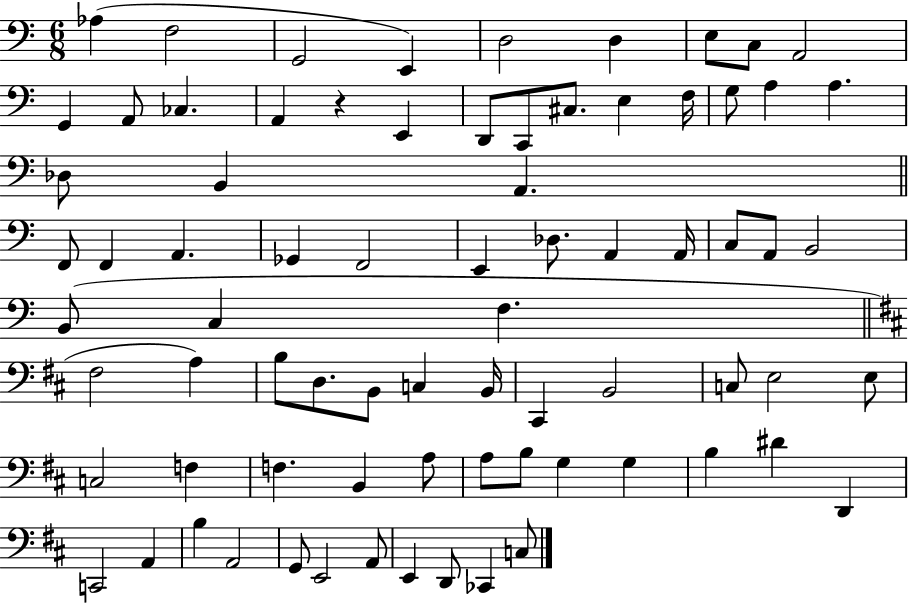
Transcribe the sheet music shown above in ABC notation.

X:1
T:
M:6/8
L:1/8
K:C clef=bass
(_A,2 F,4 | G,,4 E,,2) | D,4 D,2 | E, C, A,,4 |
G,,2 A,, _C,3 | A,,2 z2 E,,2 | D,, C,, ^C,3/2 E,2 F,/2 | G, A,2 A,3 |
_D, B,,2 A,,3 ||
K:C clef=bass
F,, F,,2 A,,3 | _G,,2 F,,4 | E,,2 _D,3/2 A,,2 A,,/2 | C, A,, B,,4 |
(B,, C,2 F,3 ||
K:Bm clef=bass
F,4 A,2) | B, D,3/2 B,, =C,2 B,,/2 | C,,2 B,,4 | =C, E,4 E, |
=C,4 =F,2 | =F,3 B,,2 A, | A, B, G,2 G,2 | B,2 ^D2 =D,,2 |
=C,,4 A,,2 | B,2 A,,4 | G,, E,,4 A,, | E,,2 D,, _C,,2 =C, |]